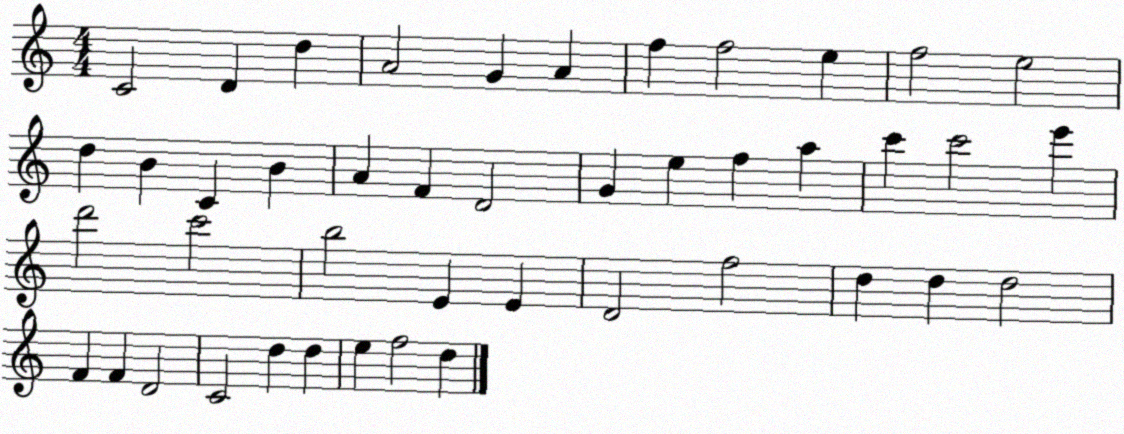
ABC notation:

X:1
T:
M:4/4
L:1/8
K:C
C4 D2 d2 | A4 G2 A2 | f2 f4 e2 | f4 e4 |
d2 B2 C2 B2 | A2 F2 D4 | G2 e2 f2 a2 | c'2 c'4 e'2 |
d'4 c'4 | b4 E2 E2 | D4 f4 | d2 d2 d4 |
F2 F2 D4 | C4 d2 d2 | e2 f4 d2 |]